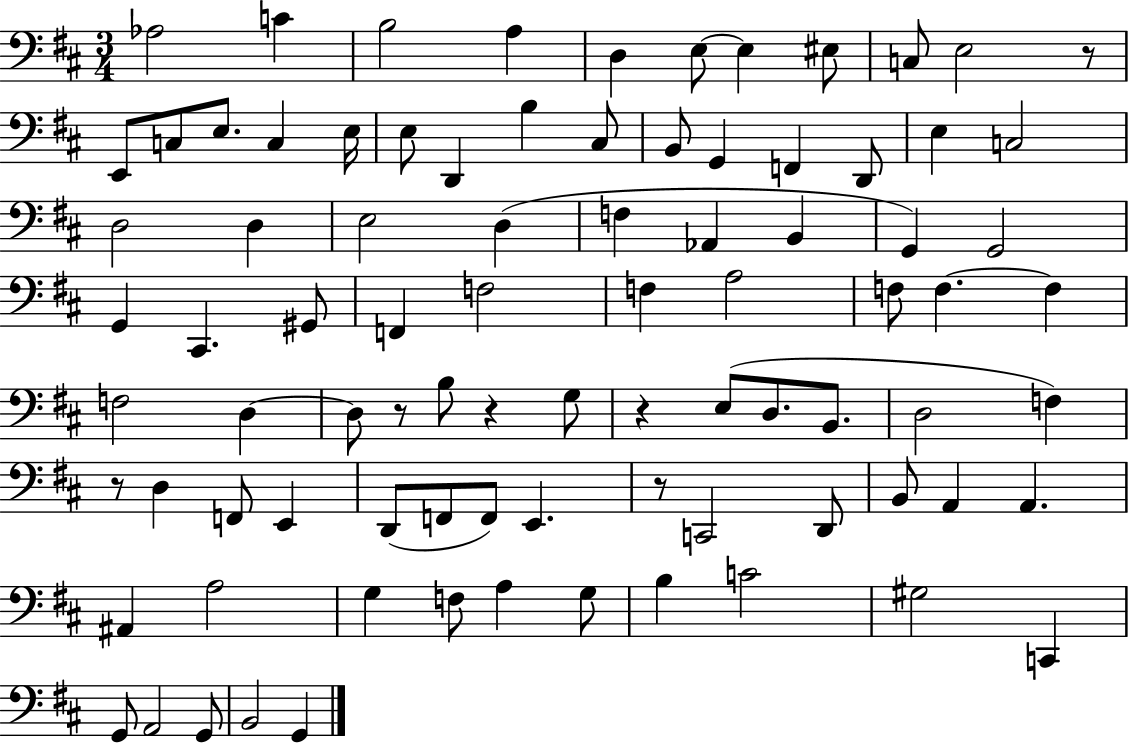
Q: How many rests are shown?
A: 6